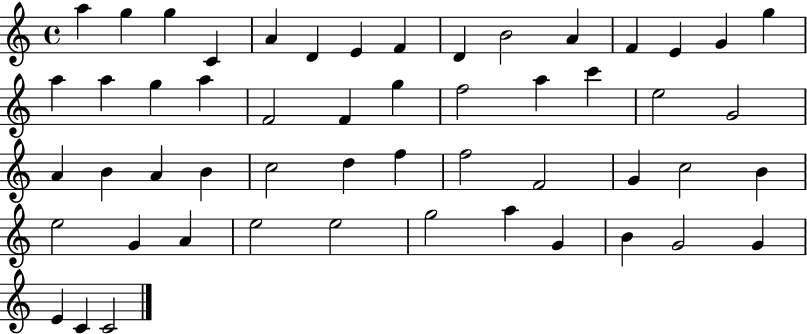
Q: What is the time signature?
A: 4/4